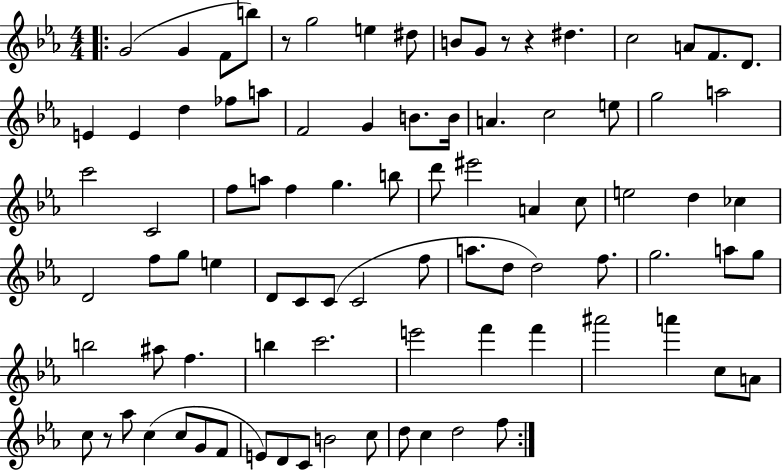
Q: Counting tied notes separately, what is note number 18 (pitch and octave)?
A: Fb5